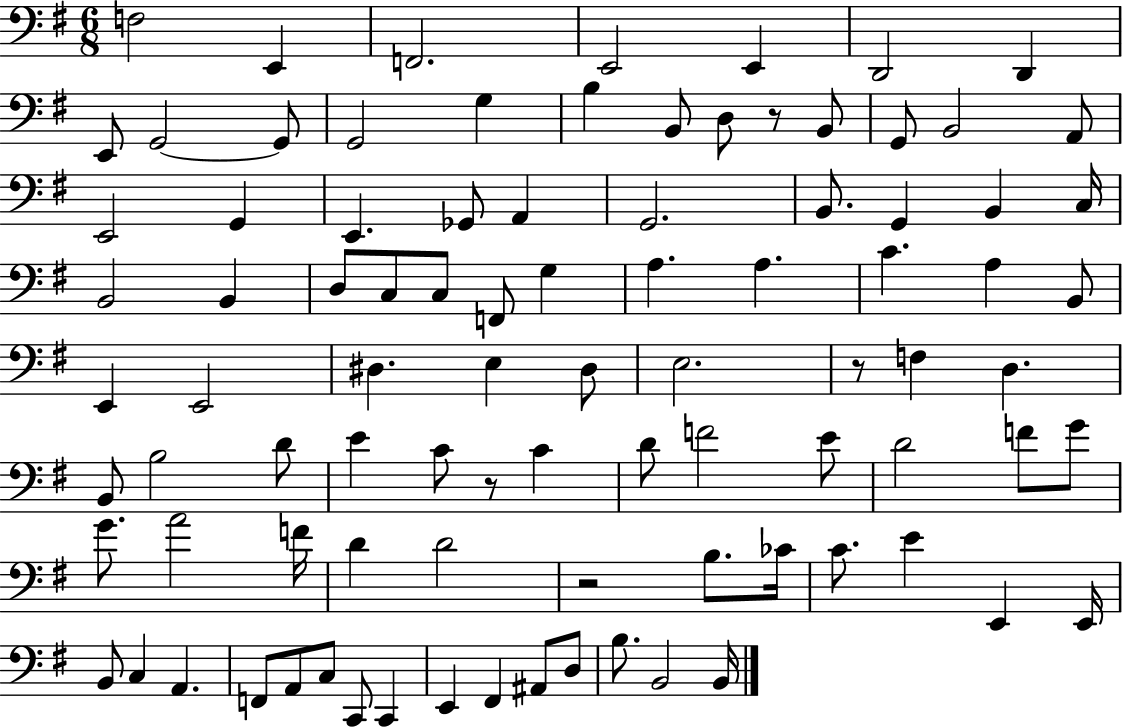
X:1
T:
M:6/8
L:1/8
K:G clef=bass
=F,4 E,,2 | =F,,6 | E,,4 E,,2 | D,,4 D,,2 |
E,, G,,4- G,, | G,,4 G,2 | B,2 B,, D, z B,, | G,, B,,4 A,, |
E,,4 G,,2 | E,,3 _G,, A,,2 | G,,6 | B,,3/2 G,,2 B,,2 C,/2 |
B,,4 B,,2 | D, C, C, =F,, G,2 | A,3 A,3 | C3 A,2 B,, |
E,,2 E,,4 | ^D,3 E,2 ^D, | E,6 | z =F,2 D,3 |
B,, B,4 D | E2 C z C2 | D =F4 E | D4 =F G |
G3/2 A4 =F/2 | D2 D4 | z4 B,3/2 _C/2 | C3/2 E2 E,,2 E,,/2 |
B,, C,2 A,,3 | =F,, A,, C, C,, C,,2 | E,,2 F,,2 ^A,, D, | B,3/2 B,,4 B,,/2 |]